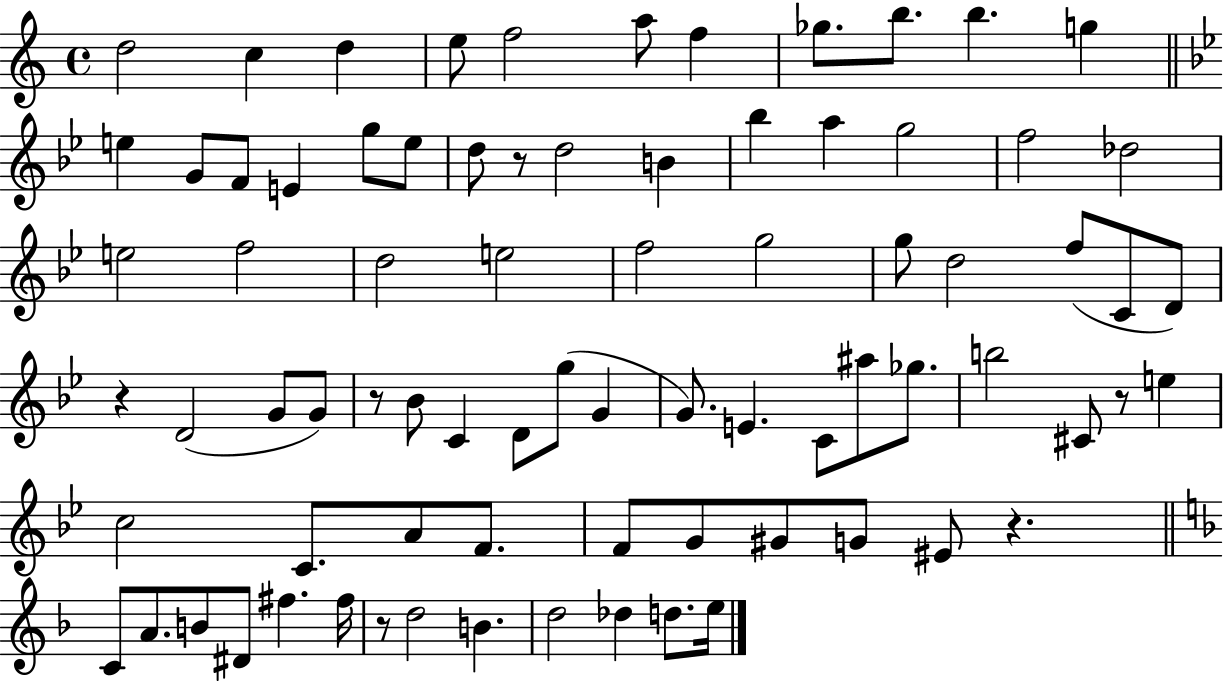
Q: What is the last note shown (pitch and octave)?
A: E5